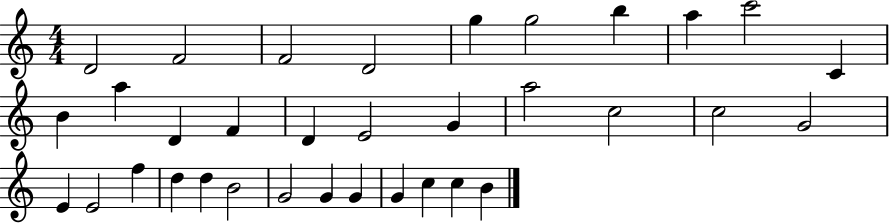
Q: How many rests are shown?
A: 0